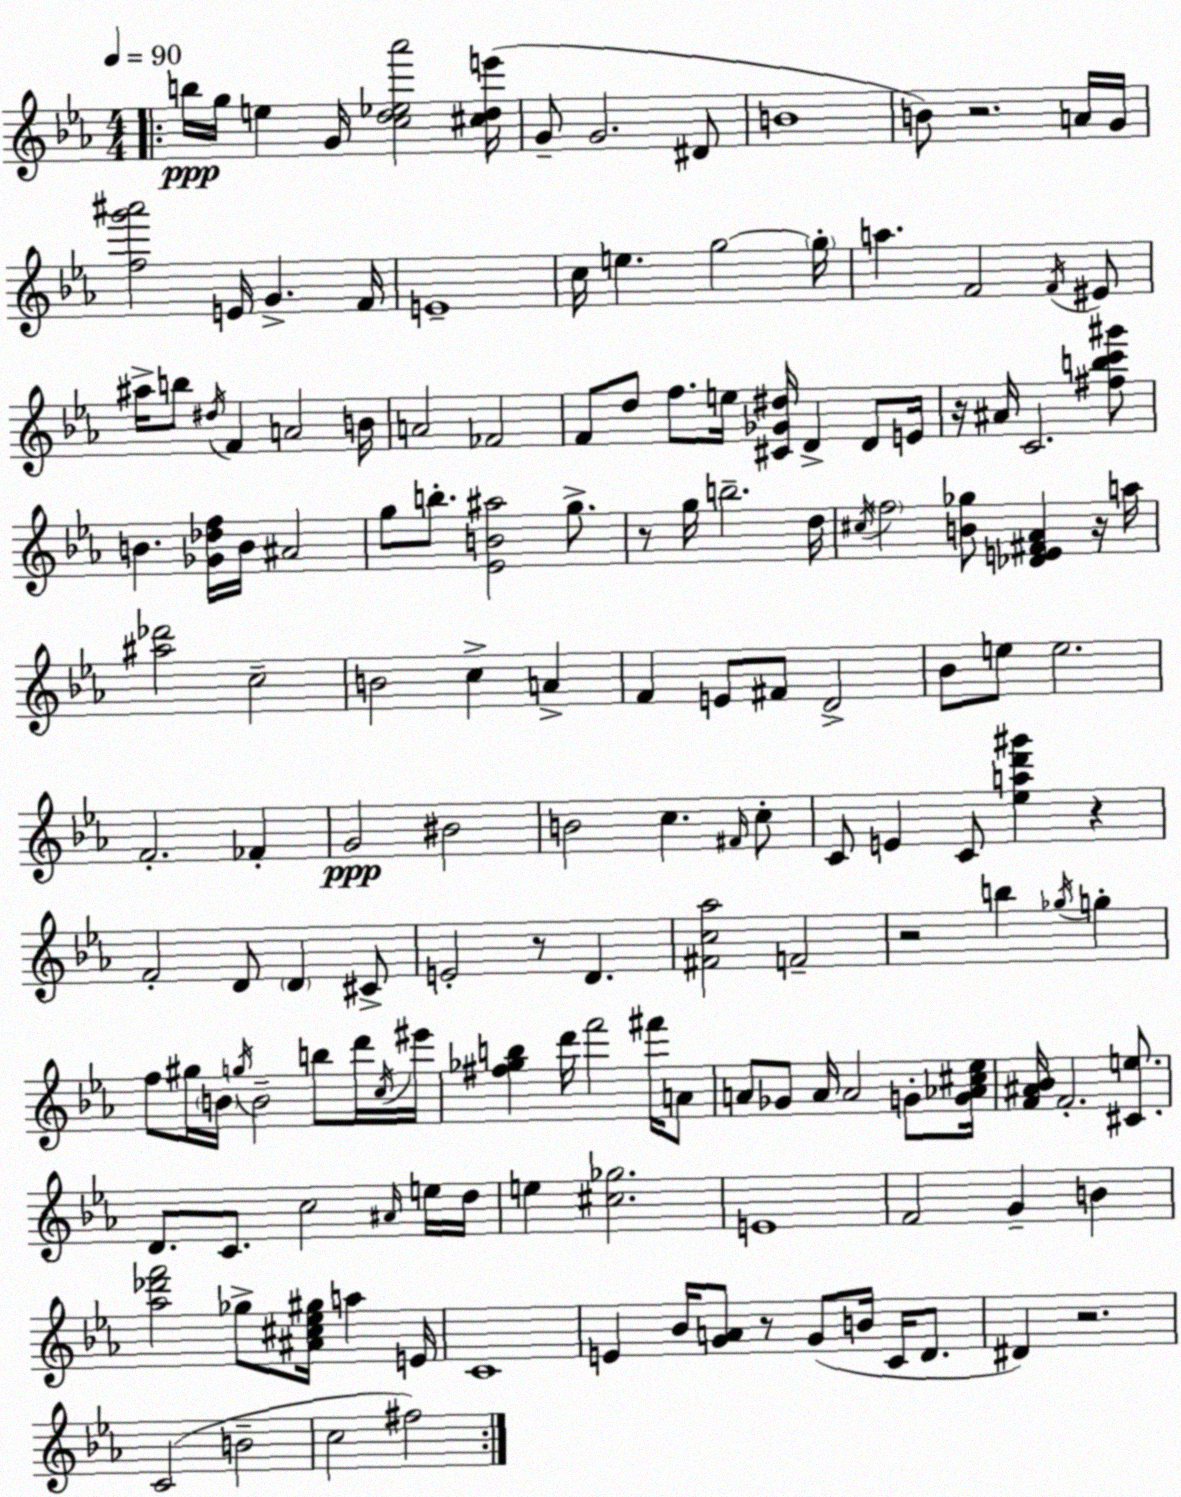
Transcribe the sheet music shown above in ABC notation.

X:1
T:
M:4/4
L:1/8
Q:1/4=90
K:Cm
|: !ppp!=b/2 g/2 =e2 G/2 [cd_ea']4 ([^cd=e']/2 | !tenuto!G G6 ^D | =B8 | =B) z6 =A/2 G/2 |
[fg'^a']4 =E/2 !accent!G3 F/2 | !tenuto!=E8 | c/2 =e3 g4- .g/2 | =a3 F4 {/F/2} ^E |
!accent!^a/2 =b {/^d/2} F2 =A4 =B/2 | =A4 _F4 | F d f3/2 =e/2 [^C_G^d]/2 !accent!=D2 =D =E/2 | z/2 ^A/2 C6 [^f=bc'^g'] |
=B3 [_G_df]/2 =B/2 ^A4 | g .=b3/2 [E=B^a]4 !accent!g3/2 | z g/2 !tenuto!=b6 d/2 | {/^c/2} f4 [=B_g] [_D=E^FA]2 z/2 =a/2 |
[^a_d']4 !tenuto!c4 | =B4 !accent!c2 !accent!=A2 | F2 =E ^F !accent!D4 | B =e =e6 |
.F6 ._F2 | !ppp!G4 ^B4 | =B4 c3 {^F/2} .c | C =E2 C [_e=ad'^g']2 z2 |
.F4 D D2 !accent!^C | .=E4 z D3 | [^Fca]4 !tenuto!=F4 | z4 =b2 {/_g/2} .=g2 |
f ^g/2 =B/2 {/=g/2} !tenuto!=B4 =b d'/2 {/c/2} ^e'/2 | [^f_g=b]2 d'/2 =f'4 ^f'/2 =A | =A _G =A/2 =A4 .=G [=G_A^ce]/2 | [F^AB]/2 .F6 [^C=e]3/2 |
D3/2 C3/2 c4 {^A/2} =e/2 d/2 | =e2 [^c_g]6 | =E8 | F4 !tenuto!G2 =B2 |
[a_d'f']4 !accent!_g [^A^ce^g]/2 =a2 =E/2 | C8 | =E2 B/2 [G=A] z (G =B/2 C/2 D3/2 | ^D2) z6 |
(C4 !tenuto!=B4 | c4 ^f4) :|